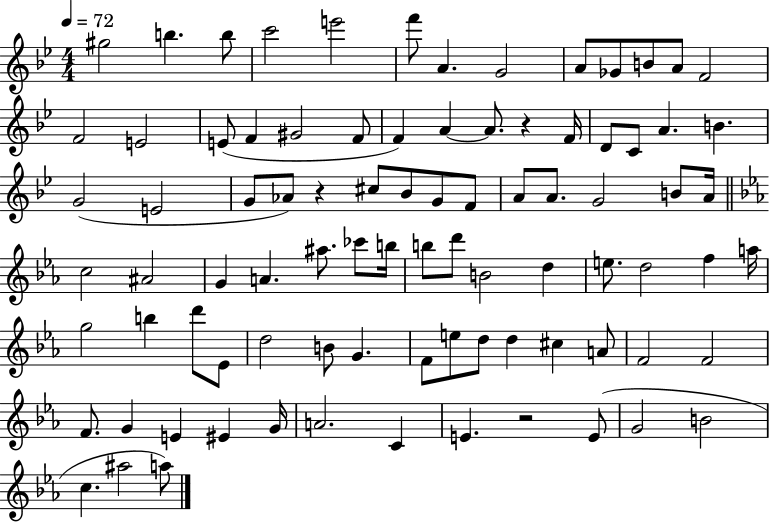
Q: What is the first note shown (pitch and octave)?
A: G#5